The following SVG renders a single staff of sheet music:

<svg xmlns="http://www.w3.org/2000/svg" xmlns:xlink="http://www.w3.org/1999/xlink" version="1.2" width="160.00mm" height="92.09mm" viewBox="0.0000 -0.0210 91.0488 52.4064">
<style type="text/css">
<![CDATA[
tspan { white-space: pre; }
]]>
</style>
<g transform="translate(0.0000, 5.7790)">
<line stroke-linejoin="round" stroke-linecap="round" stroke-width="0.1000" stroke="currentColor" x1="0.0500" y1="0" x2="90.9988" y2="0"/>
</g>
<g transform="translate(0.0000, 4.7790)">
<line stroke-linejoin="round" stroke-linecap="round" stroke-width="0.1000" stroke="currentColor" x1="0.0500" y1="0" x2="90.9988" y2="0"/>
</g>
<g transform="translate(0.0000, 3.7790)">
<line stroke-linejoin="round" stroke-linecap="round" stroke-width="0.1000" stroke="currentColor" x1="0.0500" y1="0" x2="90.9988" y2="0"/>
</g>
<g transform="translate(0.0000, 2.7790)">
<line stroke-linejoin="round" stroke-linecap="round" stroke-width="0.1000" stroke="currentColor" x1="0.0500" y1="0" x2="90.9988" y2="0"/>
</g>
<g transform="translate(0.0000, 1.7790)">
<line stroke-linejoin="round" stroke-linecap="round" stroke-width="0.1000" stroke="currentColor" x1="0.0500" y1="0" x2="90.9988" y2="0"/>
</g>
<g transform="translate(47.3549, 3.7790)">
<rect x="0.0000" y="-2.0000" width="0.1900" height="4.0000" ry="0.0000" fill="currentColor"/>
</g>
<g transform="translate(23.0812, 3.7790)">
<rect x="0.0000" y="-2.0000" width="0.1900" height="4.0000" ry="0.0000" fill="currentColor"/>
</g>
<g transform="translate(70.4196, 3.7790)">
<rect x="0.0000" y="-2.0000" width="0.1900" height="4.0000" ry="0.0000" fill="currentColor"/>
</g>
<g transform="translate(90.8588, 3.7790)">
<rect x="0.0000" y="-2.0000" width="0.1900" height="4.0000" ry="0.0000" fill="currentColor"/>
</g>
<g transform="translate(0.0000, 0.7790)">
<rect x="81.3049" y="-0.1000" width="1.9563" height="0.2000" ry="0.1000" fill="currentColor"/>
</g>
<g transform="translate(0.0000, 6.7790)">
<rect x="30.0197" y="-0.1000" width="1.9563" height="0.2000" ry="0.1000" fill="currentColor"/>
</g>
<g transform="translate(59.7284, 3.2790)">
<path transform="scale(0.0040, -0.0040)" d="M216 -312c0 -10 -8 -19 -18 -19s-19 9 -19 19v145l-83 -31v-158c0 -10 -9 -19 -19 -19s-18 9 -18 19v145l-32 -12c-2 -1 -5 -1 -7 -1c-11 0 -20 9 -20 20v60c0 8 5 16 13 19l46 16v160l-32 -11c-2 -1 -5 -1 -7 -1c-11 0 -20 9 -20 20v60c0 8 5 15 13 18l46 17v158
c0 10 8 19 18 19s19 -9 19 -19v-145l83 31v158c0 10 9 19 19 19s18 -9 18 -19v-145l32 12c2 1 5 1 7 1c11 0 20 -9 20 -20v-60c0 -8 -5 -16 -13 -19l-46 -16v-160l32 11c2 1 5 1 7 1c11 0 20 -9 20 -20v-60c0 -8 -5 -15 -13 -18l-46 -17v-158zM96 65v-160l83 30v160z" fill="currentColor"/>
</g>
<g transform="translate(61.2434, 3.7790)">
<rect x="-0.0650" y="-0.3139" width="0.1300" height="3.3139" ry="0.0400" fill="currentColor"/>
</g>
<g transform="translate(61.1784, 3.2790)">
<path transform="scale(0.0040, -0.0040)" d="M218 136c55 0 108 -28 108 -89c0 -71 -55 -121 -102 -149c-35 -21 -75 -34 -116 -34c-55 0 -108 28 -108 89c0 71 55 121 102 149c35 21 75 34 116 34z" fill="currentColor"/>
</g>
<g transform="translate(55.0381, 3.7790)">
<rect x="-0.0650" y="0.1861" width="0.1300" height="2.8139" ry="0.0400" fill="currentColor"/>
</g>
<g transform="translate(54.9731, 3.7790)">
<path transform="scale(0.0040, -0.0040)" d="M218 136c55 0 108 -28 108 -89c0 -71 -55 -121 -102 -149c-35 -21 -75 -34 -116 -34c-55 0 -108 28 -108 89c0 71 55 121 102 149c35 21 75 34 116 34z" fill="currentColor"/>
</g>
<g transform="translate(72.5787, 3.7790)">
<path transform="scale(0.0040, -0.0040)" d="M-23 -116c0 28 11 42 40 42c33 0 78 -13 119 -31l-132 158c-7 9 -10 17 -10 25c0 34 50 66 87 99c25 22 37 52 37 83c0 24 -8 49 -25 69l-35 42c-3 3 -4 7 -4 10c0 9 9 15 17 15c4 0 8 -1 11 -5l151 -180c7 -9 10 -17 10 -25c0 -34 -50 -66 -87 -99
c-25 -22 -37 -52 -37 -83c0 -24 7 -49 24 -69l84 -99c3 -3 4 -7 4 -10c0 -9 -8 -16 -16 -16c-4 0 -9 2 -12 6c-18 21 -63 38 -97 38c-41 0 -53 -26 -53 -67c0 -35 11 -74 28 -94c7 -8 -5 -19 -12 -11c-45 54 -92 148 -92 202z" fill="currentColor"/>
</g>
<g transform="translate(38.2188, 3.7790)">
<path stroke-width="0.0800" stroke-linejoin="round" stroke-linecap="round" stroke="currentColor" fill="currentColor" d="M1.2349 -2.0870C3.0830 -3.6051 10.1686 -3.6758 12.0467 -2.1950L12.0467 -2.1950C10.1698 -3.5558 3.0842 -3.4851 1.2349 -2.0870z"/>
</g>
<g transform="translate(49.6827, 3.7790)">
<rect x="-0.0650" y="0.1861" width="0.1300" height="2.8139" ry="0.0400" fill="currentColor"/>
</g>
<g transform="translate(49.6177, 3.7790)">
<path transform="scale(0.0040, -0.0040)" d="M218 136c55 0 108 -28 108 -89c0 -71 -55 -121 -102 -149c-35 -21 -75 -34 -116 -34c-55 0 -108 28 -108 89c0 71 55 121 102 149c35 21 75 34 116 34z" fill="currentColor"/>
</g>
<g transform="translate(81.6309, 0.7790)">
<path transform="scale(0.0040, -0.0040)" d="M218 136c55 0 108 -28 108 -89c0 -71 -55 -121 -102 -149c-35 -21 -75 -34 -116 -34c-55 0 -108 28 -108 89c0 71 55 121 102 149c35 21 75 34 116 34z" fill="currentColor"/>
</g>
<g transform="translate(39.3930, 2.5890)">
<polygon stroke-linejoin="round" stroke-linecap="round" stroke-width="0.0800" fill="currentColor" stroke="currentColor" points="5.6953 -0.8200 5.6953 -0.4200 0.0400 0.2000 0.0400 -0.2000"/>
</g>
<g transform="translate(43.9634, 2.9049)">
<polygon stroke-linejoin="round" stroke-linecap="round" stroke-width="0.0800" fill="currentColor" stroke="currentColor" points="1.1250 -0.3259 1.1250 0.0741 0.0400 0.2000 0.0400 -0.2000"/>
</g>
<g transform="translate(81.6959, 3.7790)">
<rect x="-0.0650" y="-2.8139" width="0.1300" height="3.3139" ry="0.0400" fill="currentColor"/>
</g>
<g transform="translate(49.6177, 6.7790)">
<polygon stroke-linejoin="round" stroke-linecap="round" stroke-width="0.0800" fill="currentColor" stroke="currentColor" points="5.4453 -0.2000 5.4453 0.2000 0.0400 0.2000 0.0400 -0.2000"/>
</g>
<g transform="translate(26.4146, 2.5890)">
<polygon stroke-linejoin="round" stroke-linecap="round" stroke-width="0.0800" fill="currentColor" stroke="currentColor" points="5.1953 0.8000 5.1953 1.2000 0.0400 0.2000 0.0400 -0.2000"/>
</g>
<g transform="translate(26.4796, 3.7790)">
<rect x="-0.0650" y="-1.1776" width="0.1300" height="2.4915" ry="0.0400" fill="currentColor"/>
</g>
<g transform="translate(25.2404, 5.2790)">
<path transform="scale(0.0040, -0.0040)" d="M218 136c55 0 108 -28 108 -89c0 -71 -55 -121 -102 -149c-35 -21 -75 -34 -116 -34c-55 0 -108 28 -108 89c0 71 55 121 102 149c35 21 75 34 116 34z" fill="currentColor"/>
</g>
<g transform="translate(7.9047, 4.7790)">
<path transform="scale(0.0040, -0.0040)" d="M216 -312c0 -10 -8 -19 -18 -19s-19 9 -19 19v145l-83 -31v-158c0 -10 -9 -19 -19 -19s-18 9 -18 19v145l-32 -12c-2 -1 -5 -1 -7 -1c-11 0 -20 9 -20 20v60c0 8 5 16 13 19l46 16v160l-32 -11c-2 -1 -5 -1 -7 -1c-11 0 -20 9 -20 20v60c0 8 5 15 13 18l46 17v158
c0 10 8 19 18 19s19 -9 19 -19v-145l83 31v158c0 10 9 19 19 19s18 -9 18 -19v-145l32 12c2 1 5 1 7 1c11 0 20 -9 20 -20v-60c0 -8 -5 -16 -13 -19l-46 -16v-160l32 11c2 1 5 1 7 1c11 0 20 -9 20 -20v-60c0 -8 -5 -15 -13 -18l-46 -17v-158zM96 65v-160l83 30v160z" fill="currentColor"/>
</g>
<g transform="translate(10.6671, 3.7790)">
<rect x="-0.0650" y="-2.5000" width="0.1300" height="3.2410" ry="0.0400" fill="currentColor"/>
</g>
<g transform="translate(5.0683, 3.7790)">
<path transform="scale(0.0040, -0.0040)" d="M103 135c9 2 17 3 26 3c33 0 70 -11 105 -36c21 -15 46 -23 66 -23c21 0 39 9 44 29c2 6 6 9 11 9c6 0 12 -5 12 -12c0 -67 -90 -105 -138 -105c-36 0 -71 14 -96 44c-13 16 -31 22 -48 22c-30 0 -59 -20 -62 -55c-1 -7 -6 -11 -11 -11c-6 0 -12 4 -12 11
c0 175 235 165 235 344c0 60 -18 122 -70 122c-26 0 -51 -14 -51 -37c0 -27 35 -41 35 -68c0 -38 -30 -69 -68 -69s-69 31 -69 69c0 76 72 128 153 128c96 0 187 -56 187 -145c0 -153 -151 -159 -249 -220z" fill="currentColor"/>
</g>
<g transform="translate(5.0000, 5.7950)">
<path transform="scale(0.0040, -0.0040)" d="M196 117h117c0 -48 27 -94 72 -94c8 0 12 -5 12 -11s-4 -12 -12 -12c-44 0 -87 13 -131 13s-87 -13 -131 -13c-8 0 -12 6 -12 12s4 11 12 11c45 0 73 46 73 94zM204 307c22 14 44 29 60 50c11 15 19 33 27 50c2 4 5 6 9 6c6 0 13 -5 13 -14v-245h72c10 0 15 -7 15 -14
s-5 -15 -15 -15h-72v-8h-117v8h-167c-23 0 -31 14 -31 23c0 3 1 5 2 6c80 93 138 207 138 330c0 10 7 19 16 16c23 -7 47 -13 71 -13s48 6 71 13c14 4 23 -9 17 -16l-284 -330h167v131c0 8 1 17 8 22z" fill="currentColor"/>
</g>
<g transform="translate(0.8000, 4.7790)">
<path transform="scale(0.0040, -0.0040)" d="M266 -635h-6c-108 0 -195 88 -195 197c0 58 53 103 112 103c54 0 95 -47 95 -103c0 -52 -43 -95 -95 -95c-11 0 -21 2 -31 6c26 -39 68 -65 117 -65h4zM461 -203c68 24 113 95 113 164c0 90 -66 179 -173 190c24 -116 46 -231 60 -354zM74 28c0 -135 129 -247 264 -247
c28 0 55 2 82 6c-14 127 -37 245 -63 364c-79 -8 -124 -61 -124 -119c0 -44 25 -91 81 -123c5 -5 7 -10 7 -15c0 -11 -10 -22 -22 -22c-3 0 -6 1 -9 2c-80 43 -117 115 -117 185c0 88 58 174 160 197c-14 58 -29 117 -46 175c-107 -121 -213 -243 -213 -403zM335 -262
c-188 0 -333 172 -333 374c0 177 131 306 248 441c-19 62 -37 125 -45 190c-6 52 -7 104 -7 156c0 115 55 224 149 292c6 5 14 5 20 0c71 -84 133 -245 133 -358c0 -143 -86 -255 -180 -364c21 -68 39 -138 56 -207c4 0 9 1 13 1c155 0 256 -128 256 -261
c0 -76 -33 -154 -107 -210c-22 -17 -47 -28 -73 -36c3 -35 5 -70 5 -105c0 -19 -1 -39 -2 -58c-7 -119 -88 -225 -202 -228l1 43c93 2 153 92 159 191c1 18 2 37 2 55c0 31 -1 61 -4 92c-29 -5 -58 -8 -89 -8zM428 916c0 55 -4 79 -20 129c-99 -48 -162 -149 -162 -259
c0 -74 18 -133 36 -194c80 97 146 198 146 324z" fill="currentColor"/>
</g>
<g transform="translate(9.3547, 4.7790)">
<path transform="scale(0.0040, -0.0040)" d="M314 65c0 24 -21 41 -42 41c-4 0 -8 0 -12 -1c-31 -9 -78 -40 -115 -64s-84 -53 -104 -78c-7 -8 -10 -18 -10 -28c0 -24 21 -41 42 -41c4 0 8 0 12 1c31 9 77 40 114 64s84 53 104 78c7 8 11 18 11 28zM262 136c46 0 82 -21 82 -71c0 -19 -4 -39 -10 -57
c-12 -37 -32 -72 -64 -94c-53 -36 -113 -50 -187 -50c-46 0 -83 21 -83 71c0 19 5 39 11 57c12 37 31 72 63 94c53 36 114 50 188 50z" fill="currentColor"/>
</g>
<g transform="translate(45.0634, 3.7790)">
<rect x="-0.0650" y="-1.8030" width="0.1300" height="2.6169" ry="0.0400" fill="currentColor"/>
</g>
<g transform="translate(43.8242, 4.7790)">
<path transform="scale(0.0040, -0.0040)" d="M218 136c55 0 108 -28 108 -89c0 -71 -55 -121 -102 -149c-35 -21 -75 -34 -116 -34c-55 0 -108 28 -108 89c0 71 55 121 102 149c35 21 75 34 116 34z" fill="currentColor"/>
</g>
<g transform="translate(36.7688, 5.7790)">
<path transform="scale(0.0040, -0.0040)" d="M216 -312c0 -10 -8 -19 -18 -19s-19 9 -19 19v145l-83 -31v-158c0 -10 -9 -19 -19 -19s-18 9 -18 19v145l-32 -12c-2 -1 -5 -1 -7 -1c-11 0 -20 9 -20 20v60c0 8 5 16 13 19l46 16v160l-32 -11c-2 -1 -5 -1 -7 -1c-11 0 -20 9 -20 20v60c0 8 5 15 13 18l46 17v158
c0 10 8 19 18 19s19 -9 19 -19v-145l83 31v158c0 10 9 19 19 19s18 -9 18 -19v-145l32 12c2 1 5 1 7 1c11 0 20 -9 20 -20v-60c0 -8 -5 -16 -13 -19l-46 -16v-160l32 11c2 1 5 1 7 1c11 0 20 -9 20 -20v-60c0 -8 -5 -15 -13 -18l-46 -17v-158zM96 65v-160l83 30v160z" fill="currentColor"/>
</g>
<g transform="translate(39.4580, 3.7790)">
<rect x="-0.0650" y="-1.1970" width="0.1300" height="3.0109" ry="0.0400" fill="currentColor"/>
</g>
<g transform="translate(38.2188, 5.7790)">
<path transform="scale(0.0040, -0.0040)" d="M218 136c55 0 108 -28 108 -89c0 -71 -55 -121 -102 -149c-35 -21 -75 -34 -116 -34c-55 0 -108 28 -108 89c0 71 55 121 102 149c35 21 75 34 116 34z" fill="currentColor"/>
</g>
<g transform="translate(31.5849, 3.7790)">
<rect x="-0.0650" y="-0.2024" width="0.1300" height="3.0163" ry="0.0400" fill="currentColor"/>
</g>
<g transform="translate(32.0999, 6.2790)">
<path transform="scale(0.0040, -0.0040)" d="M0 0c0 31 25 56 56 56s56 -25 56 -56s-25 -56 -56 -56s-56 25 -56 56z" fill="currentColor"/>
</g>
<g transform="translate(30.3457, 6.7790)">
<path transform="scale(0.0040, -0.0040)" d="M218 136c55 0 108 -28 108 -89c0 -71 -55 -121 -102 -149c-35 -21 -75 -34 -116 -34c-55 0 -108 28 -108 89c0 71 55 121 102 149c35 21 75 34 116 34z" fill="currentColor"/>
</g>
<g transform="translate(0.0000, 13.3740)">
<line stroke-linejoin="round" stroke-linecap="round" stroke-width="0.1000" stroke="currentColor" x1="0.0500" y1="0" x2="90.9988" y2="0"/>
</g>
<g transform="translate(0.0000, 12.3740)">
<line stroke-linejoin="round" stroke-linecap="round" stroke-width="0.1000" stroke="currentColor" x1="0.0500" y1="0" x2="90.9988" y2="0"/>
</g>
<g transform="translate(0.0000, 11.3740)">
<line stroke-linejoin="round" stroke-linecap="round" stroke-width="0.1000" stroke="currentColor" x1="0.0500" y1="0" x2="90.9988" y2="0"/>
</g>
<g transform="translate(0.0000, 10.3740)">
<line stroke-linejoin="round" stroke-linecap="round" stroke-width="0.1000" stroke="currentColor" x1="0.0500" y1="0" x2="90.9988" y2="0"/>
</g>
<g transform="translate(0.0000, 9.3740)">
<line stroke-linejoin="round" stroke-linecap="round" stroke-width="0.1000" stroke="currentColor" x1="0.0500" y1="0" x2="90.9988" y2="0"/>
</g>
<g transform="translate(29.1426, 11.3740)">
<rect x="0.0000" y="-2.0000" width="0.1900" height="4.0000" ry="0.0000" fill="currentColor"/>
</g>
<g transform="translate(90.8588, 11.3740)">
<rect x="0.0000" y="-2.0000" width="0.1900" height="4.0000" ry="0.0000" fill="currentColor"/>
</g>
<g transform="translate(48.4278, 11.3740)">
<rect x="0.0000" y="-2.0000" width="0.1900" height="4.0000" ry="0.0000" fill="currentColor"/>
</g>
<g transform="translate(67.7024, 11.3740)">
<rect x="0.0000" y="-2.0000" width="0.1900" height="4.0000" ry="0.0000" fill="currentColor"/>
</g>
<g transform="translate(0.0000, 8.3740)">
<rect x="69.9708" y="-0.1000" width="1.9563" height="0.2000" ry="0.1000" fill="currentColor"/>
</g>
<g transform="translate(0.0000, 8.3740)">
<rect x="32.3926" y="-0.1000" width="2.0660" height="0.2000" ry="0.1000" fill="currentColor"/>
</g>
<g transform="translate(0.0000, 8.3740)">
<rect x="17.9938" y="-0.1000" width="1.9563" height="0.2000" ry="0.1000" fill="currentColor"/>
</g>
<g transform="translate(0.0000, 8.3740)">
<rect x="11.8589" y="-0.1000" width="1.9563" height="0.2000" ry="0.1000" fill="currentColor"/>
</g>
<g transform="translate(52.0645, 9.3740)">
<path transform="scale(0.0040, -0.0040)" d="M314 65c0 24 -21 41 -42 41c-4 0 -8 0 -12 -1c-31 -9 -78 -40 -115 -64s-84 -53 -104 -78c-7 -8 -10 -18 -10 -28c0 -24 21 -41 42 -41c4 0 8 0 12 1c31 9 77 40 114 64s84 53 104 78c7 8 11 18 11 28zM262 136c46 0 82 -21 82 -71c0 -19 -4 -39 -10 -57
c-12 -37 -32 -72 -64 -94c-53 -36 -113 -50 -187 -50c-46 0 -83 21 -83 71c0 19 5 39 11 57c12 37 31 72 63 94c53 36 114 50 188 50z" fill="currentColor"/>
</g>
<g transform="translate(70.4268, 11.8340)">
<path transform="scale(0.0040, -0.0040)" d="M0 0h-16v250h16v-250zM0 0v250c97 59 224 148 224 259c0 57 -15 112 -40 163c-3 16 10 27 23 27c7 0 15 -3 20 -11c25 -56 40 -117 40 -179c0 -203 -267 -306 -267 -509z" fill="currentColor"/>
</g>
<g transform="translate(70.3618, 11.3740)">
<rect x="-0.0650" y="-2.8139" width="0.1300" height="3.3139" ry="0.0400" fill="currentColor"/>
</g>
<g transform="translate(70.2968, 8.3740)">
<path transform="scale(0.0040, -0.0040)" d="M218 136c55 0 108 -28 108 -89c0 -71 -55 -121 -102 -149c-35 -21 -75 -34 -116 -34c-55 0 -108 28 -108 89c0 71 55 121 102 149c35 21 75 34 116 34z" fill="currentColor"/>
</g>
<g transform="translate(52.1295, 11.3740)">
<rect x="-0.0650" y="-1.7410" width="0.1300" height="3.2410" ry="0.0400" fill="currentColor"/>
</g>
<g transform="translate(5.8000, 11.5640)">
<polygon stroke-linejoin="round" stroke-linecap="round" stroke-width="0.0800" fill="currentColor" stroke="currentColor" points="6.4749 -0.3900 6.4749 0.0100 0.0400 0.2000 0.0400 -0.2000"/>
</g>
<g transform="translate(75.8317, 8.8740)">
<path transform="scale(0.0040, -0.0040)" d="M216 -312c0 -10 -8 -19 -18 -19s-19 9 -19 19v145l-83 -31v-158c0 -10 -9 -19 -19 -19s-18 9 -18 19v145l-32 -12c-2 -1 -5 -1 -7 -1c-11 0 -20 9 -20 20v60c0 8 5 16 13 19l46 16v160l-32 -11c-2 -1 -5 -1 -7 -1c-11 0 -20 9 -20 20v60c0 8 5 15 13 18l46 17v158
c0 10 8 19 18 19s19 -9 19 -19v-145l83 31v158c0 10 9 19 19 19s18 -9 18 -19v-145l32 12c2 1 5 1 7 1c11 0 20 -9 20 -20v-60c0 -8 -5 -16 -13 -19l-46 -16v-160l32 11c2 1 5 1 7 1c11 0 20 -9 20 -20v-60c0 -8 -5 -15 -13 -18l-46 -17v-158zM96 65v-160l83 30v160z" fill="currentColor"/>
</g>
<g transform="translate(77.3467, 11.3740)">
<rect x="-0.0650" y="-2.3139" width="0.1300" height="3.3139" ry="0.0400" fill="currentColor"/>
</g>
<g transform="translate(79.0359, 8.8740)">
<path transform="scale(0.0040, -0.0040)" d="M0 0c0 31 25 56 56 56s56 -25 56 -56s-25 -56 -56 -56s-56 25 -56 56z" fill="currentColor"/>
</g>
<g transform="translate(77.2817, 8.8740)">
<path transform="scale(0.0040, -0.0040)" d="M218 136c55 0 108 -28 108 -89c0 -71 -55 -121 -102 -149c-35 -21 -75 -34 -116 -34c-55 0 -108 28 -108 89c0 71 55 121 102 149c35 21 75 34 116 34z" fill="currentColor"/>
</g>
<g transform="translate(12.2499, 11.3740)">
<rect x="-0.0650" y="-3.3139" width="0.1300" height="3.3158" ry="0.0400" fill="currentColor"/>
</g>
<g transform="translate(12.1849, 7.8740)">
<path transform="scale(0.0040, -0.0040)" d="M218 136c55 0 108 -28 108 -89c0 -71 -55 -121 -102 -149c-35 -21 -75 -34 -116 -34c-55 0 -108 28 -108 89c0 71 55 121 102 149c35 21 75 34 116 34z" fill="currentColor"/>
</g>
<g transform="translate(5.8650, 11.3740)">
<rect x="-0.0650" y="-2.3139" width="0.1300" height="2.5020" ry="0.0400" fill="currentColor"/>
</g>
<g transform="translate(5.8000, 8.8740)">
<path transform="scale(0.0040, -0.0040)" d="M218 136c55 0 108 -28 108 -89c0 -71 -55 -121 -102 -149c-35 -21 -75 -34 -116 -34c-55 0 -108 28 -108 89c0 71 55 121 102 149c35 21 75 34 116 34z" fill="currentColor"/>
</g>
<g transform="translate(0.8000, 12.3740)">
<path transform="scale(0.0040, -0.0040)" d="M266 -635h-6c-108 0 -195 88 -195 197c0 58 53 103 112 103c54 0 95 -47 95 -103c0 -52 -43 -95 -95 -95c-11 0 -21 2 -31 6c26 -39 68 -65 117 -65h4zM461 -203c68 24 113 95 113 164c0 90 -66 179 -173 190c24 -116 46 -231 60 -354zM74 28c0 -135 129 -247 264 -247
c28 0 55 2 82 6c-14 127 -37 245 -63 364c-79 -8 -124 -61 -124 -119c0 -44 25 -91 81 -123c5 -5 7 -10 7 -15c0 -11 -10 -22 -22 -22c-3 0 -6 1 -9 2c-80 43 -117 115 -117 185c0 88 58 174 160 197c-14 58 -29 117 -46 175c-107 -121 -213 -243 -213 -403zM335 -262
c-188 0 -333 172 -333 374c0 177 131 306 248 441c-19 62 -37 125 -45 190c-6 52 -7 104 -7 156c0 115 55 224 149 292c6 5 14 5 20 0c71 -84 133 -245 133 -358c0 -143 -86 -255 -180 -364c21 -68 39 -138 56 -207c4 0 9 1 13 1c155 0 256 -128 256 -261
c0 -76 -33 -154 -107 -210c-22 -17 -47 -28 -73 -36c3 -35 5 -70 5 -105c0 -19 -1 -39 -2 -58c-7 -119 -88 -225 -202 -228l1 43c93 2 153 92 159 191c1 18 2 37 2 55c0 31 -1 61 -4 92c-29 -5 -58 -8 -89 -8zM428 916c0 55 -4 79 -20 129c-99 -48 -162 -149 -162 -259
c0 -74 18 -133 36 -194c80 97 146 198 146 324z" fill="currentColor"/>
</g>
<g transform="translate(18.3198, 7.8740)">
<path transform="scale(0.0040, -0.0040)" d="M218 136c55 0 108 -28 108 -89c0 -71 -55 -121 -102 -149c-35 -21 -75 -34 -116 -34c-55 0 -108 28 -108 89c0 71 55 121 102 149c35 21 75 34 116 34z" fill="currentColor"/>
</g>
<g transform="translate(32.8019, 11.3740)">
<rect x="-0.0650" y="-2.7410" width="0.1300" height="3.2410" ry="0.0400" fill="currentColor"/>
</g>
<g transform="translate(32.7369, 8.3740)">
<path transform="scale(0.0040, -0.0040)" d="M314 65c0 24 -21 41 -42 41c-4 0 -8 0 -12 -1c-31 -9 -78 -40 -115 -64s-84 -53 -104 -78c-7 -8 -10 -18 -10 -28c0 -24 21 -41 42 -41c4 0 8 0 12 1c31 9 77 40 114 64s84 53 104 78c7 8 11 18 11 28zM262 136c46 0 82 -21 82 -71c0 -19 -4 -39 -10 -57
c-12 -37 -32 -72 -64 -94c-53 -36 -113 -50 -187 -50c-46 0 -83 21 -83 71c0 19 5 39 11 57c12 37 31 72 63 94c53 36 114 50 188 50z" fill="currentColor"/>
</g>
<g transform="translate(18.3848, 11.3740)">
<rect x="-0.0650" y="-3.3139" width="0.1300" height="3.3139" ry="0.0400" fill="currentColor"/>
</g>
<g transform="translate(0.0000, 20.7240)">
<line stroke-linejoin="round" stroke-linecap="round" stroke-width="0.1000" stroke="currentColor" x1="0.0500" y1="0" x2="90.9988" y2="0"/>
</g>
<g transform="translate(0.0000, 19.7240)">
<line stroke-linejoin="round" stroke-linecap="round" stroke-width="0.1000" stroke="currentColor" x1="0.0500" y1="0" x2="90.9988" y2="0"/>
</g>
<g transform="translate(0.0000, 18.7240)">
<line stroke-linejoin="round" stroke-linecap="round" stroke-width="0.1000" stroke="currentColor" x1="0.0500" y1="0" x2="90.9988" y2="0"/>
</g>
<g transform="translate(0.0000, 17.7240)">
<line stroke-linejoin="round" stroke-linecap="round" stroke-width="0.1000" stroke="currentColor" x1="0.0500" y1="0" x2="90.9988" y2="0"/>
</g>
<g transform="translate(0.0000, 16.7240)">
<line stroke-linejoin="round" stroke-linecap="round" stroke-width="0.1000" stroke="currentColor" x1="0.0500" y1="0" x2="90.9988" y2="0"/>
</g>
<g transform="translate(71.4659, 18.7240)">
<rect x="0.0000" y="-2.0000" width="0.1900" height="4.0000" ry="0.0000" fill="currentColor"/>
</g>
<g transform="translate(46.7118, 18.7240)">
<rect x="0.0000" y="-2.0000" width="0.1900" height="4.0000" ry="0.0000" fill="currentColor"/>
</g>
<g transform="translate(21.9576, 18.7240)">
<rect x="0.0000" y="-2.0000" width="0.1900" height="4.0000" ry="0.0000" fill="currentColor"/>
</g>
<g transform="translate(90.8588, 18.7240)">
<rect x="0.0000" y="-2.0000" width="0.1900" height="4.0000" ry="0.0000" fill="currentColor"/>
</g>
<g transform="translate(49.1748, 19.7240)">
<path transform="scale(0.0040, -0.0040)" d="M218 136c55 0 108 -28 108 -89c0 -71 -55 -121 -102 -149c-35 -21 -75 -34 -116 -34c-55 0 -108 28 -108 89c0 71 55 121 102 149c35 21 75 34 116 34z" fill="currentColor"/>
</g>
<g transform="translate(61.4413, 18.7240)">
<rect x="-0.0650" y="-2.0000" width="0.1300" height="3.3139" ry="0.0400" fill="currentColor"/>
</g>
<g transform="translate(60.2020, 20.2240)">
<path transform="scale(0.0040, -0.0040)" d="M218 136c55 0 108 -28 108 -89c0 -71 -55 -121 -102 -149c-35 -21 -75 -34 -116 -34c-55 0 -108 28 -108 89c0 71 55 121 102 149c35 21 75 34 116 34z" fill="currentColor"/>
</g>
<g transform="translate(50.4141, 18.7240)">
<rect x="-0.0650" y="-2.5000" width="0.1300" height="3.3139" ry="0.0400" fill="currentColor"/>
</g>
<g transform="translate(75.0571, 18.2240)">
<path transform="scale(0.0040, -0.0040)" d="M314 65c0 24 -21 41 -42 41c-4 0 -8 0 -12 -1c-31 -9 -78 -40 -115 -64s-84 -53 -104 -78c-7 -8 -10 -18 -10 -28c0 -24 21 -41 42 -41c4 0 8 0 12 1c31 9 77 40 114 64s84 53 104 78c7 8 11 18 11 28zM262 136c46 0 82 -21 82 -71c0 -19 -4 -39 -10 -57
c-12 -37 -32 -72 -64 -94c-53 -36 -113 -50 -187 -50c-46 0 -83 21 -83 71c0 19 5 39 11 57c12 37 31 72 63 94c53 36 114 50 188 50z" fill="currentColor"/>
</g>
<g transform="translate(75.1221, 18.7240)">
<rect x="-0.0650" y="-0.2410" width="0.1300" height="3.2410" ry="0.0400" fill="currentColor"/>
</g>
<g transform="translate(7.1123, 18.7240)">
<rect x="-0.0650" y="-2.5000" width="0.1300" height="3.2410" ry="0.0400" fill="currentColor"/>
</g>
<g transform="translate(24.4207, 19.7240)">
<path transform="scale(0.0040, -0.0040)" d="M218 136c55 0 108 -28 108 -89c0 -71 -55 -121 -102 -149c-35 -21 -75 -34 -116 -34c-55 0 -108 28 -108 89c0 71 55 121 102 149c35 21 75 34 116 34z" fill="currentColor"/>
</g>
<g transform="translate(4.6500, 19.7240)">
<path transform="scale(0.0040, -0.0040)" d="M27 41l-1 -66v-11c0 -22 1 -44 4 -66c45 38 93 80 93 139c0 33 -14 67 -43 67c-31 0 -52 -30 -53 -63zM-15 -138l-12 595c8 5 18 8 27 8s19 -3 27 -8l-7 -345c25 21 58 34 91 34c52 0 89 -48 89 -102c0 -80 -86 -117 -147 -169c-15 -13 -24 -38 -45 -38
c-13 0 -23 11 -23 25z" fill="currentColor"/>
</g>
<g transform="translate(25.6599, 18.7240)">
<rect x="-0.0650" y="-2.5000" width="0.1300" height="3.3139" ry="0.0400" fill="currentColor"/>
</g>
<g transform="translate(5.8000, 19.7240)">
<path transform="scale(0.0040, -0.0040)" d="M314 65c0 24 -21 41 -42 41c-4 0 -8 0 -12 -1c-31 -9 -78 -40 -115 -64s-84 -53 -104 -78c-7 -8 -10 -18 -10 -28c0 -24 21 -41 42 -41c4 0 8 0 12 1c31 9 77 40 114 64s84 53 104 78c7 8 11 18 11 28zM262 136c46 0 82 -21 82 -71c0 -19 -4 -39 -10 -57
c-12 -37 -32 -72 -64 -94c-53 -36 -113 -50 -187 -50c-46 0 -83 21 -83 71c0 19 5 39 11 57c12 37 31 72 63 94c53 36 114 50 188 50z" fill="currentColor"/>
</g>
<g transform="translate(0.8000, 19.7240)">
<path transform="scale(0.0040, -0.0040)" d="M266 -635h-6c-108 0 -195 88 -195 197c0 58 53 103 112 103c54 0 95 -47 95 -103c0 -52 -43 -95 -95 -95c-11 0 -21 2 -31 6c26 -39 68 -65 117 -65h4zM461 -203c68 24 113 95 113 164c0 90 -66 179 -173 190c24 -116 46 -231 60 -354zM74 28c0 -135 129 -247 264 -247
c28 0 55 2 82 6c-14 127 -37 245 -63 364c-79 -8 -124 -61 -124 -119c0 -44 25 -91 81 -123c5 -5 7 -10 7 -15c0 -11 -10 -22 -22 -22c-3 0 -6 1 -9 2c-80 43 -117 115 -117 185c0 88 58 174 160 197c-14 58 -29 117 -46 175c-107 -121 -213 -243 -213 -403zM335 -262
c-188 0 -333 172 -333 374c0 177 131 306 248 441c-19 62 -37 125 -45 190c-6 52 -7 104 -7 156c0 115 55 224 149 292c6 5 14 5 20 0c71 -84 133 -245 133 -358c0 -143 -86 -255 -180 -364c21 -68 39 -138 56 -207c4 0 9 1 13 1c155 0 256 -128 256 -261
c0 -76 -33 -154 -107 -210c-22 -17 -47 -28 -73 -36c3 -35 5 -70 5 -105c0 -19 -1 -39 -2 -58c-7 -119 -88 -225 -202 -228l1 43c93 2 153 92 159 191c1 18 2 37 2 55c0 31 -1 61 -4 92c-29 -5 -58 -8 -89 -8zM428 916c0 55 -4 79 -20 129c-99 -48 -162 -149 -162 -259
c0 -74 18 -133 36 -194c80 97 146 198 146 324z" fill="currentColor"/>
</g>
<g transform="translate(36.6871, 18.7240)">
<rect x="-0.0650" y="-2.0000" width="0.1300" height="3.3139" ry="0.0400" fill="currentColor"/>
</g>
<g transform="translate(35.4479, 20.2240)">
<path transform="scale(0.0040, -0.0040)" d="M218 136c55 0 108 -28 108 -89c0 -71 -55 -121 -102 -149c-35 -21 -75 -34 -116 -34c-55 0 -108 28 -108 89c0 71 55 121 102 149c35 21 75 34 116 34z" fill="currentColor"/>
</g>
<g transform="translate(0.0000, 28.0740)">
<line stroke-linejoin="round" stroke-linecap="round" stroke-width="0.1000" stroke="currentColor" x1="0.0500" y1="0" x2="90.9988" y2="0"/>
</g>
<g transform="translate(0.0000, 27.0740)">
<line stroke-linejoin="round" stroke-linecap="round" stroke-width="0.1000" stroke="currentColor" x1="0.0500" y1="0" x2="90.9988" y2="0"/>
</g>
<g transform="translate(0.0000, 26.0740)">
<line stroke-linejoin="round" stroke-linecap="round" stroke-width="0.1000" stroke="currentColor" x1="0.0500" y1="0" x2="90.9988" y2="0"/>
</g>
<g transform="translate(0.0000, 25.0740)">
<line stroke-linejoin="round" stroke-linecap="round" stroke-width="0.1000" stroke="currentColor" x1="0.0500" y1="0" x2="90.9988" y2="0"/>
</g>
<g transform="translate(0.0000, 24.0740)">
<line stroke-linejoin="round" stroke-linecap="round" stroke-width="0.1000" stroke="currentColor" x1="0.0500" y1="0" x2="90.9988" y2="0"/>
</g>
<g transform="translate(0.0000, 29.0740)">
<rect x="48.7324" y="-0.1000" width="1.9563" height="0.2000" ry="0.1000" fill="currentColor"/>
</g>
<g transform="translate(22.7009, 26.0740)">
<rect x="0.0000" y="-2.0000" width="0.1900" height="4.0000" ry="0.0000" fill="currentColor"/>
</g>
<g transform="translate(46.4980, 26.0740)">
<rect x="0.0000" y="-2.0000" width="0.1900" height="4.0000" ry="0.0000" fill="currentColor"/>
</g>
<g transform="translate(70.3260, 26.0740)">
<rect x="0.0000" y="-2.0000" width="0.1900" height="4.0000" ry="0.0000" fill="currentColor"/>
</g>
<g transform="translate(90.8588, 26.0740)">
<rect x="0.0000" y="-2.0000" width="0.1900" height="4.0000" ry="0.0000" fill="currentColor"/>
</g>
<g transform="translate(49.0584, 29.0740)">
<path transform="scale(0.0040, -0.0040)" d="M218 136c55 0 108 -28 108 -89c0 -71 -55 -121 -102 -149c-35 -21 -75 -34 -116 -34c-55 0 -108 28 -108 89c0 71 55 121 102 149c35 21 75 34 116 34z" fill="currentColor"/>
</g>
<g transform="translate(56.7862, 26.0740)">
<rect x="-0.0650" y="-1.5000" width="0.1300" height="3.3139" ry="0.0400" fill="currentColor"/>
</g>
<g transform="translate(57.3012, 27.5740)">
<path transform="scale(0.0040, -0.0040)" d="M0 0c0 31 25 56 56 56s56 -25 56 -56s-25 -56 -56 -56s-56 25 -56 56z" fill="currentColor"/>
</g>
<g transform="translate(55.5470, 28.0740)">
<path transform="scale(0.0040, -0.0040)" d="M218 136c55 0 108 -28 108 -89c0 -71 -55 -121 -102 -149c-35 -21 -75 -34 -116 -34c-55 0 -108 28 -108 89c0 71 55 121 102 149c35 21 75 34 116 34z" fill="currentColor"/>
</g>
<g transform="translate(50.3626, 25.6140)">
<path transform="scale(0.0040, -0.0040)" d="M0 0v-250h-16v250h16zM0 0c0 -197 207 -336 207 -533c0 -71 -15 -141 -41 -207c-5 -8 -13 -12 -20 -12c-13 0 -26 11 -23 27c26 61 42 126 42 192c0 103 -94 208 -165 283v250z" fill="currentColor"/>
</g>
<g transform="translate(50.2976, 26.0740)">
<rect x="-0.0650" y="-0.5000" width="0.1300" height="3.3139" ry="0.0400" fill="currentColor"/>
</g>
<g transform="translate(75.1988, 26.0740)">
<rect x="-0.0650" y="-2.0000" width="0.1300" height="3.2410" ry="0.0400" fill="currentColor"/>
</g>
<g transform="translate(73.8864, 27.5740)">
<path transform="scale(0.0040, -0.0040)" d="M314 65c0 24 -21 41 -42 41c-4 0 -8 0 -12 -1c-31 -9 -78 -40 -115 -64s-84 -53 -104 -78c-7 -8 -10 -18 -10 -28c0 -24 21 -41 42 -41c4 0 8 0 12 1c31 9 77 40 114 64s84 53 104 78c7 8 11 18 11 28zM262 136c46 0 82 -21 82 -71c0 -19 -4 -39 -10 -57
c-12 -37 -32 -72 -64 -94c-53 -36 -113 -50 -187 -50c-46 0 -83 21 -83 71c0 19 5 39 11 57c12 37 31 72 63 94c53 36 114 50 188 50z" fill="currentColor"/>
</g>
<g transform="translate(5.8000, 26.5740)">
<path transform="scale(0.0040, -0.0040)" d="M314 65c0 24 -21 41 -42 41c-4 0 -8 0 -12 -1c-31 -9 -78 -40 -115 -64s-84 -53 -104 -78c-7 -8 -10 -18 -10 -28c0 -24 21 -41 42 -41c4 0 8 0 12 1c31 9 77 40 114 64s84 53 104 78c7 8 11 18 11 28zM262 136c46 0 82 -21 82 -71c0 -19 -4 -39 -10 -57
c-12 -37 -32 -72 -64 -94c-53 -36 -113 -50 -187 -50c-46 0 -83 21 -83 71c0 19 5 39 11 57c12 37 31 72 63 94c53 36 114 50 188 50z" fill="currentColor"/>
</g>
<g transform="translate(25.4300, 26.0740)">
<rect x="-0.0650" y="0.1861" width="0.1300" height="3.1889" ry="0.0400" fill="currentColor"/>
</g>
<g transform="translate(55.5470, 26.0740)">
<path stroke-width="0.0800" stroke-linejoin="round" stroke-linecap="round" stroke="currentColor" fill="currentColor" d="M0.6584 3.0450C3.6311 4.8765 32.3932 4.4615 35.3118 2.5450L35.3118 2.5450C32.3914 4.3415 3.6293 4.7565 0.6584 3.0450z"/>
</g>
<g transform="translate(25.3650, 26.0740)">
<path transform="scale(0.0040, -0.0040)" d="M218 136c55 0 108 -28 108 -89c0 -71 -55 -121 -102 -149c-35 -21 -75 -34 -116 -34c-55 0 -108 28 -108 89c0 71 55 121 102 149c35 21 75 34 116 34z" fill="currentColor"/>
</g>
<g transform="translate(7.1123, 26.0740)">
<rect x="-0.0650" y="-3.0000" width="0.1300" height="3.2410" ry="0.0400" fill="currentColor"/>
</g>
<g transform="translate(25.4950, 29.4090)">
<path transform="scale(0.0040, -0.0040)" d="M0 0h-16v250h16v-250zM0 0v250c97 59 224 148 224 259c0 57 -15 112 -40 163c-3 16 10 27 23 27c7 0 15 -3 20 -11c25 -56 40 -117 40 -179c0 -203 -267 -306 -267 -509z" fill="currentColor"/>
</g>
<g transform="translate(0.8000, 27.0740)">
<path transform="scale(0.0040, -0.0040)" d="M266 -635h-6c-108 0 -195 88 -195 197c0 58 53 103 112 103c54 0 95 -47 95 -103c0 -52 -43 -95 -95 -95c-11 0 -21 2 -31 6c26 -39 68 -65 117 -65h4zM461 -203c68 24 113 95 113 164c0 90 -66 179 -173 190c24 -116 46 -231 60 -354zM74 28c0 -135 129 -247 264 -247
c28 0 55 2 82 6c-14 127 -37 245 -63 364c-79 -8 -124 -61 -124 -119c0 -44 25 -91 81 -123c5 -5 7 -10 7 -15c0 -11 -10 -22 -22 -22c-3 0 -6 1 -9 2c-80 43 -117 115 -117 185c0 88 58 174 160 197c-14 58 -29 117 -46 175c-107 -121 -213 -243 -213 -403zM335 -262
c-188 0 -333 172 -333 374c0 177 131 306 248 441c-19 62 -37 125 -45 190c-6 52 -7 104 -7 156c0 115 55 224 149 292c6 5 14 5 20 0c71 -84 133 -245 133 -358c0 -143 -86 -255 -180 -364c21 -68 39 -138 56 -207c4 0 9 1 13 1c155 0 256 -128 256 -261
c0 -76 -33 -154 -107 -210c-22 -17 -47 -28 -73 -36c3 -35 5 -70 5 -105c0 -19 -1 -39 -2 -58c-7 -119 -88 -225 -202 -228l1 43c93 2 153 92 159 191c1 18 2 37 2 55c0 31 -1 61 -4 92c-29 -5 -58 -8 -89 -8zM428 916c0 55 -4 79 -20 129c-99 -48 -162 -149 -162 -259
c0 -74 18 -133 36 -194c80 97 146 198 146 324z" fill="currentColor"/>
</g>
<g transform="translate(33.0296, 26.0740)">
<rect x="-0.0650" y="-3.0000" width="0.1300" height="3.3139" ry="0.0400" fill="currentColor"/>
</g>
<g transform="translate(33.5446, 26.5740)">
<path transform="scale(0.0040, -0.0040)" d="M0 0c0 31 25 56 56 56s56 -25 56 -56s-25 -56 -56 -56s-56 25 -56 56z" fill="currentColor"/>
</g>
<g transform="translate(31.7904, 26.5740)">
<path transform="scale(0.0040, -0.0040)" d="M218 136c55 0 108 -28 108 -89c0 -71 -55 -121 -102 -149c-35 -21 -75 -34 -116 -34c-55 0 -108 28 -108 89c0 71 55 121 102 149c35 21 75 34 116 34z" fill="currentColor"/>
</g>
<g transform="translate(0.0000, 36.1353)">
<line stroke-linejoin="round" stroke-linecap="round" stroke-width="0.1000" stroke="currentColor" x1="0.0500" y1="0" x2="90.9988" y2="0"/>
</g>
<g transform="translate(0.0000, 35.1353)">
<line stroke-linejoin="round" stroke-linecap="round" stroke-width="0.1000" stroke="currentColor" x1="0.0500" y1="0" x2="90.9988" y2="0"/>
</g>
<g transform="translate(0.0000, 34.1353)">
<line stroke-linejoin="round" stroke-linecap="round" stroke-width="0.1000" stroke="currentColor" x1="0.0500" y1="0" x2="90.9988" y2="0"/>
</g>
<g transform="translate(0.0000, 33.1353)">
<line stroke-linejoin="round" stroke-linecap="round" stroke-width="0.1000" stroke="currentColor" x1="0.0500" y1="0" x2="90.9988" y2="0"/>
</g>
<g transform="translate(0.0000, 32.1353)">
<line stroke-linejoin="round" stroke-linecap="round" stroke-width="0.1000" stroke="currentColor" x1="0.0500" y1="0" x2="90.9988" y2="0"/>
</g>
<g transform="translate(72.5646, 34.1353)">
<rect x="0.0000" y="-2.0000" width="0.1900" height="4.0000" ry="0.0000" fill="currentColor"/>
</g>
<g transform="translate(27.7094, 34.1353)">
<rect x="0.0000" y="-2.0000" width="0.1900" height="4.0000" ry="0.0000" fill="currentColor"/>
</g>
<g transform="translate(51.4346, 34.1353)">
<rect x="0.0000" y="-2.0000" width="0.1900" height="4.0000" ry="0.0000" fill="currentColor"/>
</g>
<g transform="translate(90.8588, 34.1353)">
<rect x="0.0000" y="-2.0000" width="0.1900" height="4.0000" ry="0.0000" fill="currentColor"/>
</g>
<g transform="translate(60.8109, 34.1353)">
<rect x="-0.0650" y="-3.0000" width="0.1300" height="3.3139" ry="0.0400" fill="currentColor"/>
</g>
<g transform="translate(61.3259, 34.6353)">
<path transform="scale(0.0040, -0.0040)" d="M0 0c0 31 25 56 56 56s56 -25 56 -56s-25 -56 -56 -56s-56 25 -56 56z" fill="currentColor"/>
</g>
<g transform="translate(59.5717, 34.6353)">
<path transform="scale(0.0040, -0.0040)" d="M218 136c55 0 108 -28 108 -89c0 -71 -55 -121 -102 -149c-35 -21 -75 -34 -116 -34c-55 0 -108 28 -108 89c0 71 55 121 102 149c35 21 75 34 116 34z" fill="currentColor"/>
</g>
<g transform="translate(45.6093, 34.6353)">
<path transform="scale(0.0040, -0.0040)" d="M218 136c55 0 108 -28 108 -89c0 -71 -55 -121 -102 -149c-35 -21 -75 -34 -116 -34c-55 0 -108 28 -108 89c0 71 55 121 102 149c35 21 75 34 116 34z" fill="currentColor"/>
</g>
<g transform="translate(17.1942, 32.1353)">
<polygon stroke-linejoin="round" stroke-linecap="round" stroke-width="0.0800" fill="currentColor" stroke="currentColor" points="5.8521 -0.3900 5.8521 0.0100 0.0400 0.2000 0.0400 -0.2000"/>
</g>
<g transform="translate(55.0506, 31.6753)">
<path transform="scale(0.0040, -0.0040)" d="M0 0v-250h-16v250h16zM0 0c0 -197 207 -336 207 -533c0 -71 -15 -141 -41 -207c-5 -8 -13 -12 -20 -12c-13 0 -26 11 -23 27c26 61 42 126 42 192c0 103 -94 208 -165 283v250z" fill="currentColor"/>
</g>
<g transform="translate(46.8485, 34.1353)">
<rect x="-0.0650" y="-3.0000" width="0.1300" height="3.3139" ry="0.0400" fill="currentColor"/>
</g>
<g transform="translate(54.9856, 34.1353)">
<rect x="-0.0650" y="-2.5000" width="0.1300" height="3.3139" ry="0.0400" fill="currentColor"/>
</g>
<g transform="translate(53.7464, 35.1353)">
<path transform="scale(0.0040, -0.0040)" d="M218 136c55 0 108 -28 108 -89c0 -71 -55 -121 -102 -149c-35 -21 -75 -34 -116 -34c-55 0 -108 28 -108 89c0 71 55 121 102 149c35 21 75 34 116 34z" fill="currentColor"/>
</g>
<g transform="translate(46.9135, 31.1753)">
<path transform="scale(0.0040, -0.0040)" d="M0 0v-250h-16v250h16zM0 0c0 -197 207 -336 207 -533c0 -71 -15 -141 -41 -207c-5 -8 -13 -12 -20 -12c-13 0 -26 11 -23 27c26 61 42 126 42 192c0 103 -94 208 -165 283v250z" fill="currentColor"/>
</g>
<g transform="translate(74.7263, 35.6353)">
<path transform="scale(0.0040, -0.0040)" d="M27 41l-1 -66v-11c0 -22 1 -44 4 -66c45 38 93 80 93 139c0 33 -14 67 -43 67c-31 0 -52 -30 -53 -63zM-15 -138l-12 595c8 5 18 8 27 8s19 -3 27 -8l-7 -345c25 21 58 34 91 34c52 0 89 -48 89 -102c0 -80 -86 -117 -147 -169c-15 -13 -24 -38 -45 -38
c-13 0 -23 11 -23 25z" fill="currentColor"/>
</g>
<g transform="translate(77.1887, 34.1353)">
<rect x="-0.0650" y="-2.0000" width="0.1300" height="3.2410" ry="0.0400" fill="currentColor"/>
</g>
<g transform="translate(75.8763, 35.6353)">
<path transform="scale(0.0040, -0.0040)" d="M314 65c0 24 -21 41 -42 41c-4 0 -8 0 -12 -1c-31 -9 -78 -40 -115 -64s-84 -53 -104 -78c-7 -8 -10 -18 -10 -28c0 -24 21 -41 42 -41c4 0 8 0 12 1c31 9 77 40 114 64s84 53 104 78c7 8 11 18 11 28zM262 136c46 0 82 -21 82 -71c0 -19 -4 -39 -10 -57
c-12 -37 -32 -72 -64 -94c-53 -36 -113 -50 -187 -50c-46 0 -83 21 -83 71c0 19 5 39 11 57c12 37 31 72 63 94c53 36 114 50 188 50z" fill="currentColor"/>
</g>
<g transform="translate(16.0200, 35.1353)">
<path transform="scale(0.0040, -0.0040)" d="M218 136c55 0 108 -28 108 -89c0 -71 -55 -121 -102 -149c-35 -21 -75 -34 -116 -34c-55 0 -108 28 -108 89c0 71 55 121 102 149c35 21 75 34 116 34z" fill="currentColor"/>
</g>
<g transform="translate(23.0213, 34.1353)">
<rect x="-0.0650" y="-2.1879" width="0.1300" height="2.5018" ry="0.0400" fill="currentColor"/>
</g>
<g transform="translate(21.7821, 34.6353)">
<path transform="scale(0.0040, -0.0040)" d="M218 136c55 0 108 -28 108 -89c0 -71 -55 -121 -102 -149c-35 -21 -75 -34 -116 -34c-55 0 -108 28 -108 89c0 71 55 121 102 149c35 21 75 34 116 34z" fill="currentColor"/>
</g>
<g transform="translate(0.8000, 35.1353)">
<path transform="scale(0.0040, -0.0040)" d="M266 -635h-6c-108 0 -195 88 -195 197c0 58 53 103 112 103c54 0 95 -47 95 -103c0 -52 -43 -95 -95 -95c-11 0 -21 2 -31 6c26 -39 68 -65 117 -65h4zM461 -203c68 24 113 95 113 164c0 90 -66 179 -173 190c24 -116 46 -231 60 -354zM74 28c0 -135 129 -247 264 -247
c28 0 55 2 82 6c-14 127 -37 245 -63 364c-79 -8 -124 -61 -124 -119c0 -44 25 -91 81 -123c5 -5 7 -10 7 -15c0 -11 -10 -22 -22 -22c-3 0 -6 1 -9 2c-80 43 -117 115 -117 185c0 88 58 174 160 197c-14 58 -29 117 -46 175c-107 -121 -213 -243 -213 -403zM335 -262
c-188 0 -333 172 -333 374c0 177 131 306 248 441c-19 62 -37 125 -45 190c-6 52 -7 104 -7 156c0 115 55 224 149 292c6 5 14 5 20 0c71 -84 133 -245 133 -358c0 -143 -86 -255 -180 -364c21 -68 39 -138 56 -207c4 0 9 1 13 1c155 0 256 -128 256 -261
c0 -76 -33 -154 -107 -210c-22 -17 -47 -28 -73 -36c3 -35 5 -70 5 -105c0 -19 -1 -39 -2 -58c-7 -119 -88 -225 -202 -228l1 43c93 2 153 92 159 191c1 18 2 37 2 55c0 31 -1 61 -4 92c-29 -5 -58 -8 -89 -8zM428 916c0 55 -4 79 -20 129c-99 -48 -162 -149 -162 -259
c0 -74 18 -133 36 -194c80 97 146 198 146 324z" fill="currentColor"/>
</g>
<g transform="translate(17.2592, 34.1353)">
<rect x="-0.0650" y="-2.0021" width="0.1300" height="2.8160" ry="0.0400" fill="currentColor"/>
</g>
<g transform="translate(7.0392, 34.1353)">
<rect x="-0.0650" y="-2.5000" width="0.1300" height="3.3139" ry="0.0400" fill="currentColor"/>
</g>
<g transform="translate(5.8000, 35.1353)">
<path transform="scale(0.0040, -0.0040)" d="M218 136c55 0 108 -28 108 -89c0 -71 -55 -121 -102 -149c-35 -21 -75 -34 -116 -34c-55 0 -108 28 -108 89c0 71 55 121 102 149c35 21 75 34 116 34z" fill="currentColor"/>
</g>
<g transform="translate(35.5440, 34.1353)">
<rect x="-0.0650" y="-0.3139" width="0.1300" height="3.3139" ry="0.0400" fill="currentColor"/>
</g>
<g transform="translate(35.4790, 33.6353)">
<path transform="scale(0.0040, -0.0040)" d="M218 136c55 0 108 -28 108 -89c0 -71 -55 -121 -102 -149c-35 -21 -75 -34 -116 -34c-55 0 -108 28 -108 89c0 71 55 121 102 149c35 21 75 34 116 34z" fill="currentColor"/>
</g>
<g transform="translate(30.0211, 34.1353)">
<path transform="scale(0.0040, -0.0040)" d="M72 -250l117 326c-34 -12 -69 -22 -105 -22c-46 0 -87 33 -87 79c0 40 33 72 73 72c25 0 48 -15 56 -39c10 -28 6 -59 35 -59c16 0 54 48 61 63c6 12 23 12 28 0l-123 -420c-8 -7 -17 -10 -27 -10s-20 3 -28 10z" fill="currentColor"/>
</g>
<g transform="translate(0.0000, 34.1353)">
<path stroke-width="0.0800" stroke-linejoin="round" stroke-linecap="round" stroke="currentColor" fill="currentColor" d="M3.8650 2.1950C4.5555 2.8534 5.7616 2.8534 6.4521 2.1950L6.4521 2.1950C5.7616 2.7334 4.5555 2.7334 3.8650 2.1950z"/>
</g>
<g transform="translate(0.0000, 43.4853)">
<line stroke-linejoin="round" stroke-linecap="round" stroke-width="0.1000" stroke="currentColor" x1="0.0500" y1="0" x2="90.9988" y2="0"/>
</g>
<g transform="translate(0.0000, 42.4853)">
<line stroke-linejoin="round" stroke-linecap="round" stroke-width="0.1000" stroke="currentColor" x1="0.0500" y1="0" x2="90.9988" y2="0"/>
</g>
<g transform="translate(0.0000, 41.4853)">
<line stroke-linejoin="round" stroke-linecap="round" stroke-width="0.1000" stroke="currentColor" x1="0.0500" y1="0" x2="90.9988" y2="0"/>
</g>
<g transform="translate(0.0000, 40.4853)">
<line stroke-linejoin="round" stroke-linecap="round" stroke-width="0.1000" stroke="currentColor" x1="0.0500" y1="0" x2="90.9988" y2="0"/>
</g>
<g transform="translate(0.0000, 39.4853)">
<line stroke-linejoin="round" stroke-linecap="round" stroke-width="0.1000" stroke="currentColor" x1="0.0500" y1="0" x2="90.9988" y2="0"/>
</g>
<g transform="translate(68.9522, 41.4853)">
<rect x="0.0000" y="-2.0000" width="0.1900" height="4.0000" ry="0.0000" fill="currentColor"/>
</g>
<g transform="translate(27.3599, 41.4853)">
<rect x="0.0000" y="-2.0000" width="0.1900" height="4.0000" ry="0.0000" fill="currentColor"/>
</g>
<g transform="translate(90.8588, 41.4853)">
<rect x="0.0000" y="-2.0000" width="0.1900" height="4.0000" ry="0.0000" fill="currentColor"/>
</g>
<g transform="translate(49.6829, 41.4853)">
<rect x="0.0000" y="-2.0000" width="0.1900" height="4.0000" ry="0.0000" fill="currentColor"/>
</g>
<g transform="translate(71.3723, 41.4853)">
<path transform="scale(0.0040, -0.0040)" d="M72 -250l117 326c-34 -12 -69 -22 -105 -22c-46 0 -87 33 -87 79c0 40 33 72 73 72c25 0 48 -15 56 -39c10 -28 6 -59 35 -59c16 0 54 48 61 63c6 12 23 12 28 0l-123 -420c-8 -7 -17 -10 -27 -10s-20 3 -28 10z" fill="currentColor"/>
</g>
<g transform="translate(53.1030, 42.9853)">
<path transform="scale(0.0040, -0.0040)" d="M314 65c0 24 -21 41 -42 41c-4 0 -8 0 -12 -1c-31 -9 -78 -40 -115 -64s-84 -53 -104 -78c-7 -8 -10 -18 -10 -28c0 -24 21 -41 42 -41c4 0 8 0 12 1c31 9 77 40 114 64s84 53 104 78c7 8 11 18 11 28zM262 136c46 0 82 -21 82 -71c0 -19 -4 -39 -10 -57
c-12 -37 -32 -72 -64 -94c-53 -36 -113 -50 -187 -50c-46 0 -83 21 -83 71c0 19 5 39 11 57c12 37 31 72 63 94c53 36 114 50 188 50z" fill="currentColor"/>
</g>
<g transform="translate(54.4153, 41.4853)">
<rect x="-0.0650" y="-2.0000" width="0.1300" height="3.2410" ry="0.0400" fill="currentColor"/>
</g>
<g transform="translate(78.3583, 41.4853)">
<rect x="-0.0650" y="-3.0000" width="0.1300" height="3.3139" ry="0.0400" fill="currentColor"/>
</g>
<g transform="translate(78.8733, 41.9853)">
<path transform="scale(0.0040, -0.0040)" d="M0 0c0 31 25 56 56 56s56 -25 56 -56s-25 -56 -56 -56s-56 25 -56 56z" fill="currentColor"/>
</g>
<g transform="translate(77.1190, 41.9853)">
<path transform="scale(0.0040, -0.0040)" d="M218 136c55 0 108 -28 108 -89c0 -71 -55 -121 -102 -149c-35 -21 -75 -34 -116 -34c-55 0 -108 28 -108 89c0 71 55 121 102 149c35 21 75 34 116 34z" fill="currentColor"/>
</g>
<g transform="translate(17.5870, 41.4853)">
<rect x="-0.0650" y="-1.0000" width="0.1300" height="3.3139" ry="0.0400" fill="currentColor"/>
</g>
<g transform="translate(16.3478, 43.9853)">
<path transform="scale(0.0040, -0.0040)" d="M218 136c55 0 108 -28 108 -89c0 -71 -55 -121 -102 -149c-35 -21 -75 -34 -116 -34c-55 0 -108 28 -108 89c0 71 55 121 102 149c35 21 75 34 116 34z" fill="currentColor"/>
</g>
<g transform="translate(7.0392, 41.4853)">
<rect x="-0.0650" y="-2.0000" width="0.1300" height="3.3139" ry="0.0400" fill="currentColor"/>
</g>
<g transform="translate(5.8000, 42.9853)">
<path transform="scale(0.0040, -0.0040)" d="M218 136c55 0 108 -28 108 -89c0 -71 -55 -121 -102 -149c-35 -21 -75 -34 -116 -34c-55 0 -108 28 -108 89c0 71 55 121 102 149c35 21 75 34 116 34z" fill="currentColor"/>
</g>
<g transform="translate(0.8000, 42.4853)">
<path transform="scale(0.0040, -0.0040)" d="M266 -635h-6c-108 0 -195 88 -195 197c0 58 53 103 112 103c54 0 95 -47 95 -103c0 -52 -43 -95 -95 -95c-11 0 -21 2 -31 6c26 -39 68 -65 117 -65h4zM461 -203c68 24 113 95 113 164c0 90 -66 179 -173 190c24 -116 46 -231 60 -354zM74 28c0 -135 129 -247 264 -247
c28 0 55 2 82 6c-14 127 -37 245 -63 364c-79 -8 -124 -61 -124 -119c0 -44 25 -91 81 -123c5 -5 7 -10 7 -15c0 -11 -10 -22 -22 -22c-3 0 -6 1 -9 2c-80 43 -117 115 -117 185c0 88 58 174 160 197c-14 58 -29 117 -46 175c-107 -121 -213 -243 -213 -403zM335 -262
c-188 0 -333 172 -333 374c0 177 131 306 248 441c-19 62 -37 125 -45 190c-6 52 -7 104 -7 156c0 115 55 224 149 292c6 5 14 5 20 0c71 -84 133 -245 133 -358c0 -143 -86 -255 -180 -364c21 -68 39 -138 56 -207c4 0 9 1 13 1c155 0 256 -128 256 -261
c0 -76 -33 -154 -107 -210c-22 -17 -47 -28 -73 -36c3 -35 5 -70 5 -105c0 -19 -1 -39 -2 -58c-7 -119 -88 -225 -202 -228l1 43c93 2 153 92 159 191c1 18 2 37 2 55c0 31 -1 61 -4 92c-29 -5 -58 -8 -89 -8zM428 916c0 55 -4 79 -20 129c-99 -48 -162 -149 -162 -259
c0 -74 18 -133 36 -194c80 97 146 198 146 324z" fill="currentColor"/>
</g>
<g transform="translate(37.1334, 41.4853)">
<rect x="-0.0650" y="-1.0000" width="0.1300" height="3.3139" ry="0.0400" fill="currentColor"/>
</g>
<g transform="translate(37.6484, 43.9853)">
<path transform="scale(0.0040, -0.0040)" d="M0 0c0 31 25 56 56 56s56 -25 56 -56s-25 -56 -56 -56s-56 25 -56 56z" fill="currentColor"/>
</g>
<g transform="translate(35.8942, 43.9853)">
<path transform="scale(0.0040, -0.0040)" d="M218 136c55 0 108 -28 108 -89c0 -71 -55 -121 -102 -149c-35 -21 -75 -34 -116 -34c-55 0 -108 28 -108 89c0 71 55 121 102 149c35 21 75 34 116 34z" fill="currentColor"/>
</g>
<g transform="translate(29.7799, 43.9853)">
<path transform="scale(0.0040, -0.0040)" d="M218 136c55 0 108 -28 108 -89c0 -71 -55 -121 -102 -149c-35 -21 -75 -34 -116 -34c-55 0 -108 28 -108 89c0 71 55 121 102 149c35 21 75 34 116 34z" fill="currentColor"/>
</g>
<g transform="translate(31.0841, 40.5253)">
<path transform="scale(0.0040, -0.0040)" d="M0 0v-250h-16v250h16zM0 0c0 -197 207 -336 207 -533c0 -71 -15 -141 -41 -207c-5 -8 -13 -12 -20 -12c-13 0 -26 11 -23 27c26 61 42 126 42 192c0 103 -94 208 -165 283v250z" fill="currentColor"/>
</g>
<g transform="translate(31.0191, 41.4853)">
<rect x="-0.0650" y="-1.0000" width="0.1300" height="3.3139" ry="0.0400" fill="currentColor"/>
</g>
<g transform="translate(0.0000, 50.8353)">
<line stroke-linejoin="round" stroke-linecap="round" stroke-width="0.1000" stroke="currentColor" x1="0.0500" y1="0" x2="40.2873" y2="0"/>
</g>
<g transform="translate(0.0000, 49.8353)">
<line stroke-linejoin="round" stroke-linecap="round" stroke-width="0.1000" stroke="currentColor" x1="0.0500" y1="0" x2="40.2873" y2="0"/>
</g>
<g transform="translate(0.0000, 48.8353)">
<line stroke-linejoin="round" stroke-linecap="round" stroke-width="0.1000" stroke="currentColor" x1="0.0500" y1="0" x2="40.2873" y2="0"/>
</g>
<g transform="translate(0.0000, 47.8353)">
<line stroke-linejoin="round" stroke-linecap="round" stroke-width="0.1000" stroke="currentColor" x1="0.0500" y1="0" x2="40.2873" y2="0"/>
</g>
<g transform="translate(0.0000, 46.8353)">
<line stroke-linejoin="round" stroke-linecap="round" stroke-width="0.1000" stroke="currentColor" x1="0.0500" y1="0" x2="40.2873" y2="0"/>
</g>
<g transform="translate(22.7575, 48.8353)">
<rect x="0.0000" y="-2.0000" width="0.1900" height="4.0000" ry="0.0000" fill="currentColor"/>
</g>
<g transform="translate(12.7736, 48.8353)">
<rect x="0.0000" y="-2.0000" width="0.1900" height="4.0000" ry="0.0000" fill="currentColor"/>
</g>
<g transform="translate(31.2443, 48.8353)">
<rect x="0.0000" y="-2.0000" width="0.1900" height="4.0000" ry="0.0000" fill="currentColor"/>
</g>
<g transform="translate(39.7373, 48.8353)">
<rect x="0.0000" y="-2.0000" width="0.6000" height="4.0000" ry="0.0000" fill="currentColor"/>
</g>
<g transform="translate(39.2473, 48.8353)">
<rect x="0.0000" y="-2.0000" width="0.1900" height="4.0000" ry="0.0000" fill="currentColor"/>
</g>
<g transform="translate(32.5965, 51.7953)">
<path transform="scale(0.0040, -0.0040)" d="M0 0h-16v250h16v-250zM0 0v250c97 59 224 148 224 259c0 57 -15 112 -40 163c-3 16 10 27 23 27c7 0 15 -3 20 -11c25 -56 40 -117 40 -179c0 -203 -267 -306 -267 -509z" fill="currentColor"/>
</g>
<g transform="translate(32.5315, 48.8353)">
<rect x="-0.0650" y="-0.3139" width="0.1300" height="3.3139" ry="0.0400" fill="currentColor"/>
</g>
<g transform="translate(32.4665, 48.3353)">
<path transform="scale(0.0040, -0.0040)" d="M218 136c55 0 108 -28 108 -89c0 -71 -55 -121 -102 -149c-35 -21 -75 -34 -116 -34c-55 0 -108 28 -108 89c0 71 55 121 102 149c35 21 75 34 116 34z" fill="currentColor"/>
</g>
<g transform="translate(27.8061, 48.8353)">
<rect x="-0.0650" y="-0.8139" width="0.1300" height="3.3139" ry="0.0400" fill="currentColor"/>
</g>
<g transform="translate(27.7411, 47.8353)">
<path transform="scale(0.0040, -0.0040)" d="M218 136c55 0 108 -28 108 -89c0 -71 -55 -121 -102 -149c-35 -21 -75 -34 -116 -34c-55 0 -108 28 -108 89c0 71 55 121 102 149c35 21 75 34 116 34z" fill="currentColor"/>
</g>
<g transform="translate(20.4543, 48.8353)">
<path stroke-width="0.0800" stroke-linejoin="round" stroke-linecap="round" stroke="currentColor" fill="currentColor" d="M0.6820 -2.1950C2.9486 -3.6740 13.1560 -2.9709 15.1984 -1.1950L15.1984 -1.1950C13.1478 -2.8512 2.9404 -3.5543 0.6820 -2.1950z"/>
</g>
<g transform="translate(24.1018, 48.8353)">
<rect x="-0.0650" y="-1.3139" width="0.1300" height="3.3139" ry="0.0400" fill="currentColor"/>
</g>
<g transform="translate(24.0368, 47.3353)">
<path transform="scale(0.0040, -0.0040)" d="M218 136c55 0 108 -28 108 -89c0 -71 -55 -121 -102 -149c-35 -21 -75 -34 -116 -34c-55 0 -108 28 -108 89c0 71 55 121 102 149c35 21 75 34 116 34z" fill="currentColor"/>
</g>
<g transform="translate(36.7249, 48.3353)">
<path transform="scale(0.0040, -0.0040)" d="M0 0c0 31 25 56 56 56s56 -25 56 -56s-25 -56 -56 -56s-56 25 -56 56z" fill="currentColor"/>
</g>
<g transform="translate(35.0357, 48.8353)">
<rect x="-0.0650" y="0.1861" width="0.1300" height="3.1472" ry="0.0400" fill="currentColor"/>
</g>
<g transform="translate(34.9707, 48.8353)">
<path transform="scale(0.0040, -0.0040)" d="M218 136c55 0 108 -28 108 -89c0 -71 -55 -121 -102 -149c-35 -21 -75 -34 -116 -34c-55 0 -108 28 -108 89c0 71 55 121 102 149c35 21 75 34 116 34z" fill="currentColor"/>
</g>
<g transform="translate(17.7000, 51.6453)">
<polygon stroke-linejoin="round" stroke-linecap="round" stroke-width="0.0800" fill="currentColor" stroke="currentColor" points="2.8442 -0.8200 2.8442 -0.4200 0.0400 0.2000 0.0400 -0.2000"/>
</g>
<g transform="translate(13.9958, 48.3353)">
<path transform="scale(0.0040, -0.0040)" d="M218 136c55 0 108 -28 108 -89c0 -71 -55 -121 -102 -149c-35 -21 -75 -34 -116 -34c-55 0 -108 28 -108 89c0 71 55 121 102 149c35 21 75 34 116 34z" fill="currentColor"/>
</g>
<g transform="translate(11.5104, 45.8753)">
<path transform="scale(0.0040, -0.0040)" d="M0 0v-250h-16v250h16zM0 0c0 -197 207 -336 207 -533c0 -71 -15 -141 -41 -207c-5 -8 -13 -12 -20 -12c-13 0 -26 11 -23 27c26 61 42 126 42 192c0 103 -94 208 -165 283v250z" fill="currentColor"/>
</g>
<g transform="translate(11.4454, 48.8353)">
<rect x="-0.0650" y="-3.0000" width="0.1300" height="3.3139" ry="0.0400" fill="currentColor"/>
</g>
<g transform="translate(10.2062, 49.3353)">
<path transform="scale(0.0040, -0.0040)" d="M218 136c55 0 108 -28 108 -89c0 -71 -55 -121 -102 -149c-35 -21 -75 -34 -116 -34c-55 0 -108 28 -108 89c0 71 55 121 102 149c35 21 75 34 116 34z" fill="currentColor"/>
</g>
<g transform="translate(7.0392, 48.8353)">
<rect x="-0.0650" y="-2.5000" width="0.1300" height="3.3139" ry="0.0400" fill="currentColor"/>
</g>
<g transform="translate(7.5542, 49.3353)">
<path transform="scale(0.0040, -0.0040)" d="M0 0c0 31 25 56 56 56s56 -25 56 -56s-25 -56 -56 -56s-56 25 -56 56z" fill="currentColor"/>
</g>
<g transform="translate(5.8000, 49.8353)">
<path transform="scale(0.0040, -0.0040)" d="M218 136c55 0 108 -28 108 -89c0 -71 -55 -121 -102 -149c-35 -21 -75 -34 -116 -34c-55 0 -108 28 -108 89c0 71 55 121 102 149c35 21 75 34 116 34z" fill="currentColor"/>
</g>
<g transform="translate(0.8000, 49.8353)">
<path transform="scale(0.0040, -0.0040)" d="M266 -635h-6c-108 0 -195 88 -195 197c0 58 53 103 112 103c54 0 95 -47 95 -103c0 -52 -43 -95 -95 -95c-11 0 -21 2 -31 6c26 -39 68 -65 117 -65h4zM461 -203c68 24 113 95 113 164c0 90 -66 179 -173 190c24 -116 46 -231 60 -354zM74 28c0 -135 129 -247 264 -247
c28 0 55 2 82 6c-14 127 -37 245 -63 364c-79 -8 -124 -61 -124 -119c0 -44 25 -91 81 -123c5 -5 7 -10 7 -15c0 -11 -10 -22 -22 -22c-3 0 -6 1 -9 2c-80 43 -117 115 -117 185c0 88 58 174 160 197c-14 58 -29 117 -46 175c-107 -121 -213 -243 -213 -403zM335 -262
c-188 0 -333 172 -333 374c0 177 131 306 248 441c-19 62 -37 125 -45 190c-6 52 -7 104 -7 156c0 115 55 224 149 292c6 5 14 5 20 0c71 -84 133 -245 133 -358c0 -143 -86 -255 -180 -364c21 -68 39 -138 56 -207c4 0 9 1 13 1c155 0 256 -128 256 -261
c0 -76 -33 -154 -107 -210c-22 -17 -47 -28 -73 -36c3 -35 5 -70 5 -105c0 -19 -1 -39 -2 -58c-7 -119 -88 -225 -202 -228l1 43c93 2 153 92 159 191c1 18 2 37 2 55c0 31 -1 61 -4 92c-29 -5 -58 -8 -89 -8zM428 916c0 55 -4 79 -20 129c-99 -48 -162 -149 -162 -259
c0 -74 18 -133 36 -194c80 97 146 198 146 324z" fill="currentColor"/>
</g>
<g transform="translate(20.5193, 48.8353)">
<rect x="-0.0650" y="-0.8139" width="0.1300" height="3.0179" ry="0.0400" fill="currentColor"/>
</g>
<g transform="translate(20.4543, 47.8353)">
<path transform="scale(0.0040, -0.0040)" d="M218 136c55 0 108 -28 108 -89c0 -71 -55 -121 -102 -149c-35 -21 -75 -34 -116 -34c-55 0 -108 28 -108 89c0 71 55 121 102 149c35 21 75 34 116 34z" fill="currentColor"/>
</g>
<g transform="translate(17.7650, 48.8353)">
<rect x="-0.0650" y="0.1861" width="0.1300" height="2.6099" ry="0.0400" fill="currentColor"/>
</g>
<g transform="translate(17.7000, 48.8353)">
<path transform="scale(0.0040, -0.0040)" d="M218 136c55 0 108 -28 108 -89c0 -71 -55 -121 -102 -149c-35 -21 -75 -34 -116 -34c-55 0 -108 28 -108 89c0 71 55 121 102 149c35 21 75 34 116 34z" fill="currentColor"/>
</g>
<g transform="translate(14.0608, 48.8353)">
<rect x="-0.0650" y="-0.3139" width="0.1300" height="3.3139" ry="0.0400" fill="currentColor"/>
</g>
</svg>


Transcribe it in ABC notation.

X:1
T:
M:2/4
L:1/8
K:C
^G4 | F C3/2 (^E G/2 | B) B ^c2 | z2 a2 |
g b b2 | a4 | f4 | a ^g3 |
_G4 | G2 F2 | G2 F2 | c4 |
A4 | B A3 | C (E3 | F4 |
G2) G A | z c2 A | G A3 | _F4 |
F2 D2 | D D3 | F4 | z A3 |
G3 A | c2 B (d | e2 d2 | c B3) |]